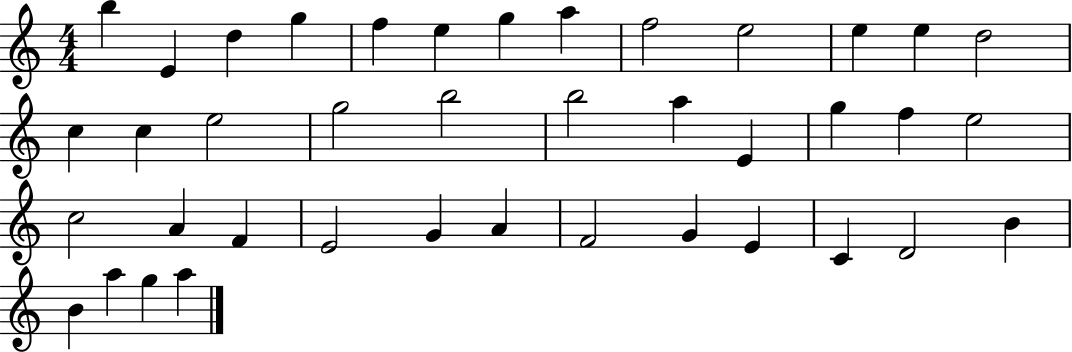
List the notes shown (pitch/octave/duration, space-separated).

B5/q E4/q D5/q G5/q F5/q E5/q G5/q A5/q F5/h E5/h E5/q E5/q D5/h C5/q C5/q E5/h G5/h B5/h B5/h A5/q E4/q G5/q F5/q E5/h C5/h A4/q F4/q E4/h G4/q A4/q F4/h G4/q E4/q C4/q D4/h B4/q B4/q A5/q G5/q A5/q